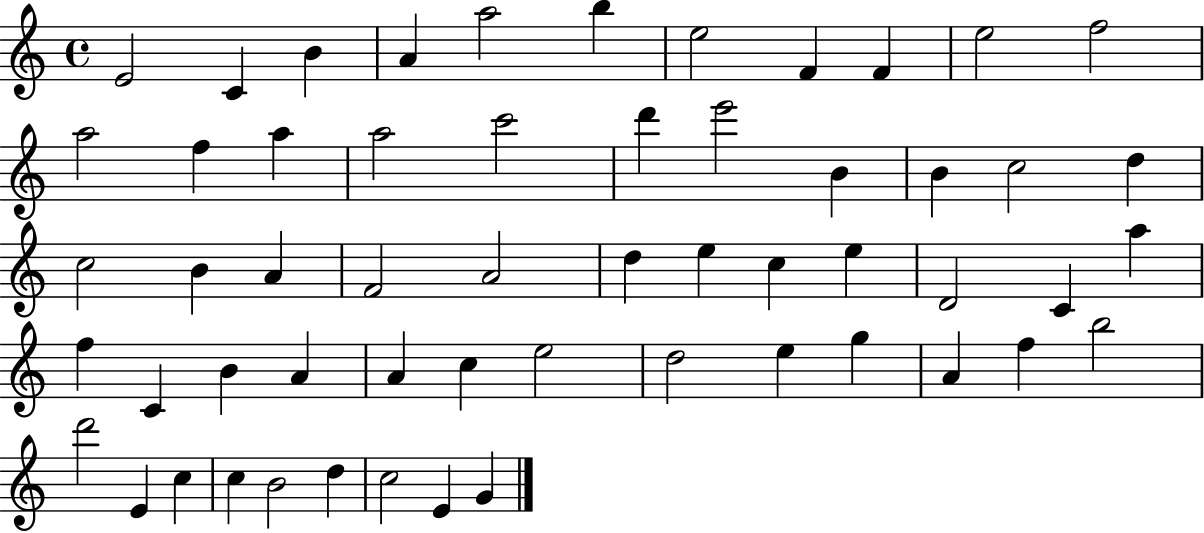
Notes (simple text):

E4/h C4/q B4/q A4/q A5/h B5/q E5/h F4/q F4/q E5/h F5/h A5/h F5/q A5/q A5/h C6/h D6/q E6/h B4/q B4/q C5/h D5/q C5/h B4/q A4/q F4/h A4/h D5/q E5/q C5/q E5/q D4/h C4/q A5/q F5/q C4/q B4/q A4/q A4/q C5/q E5/h D5/h E5/q G5/q A4/q F5/q B5/h D6/h E4/q C5/q C5/q B4/h D5/q C5/h E4/q G4/q